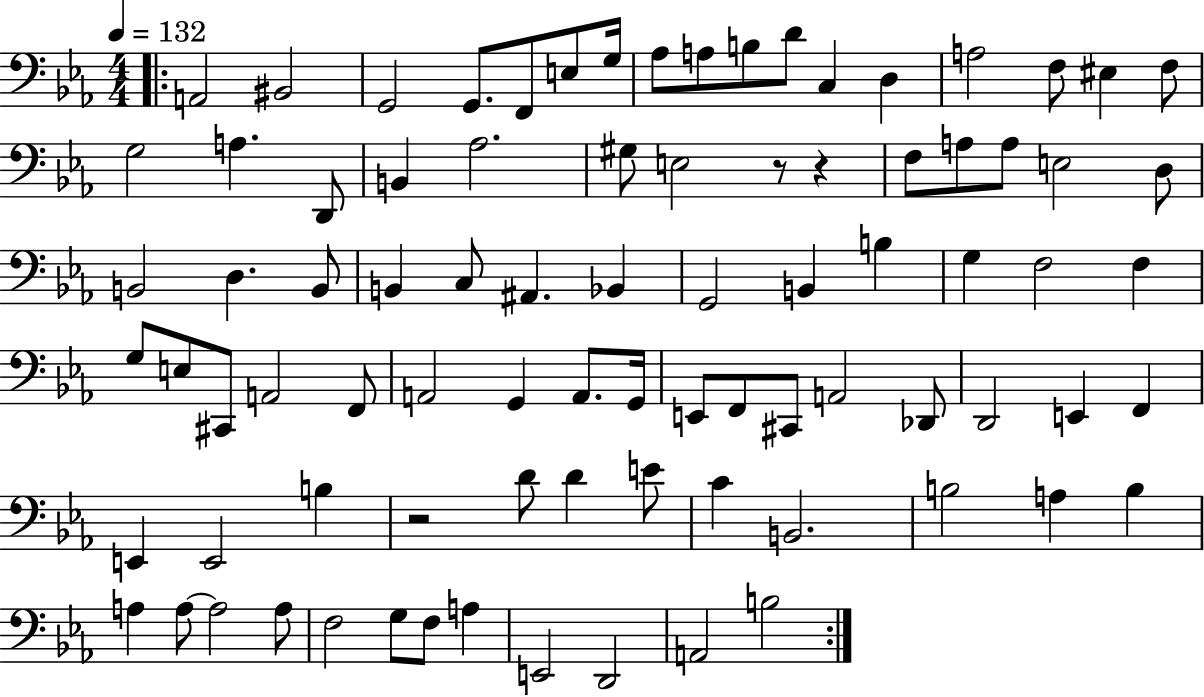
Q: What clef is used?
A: bass